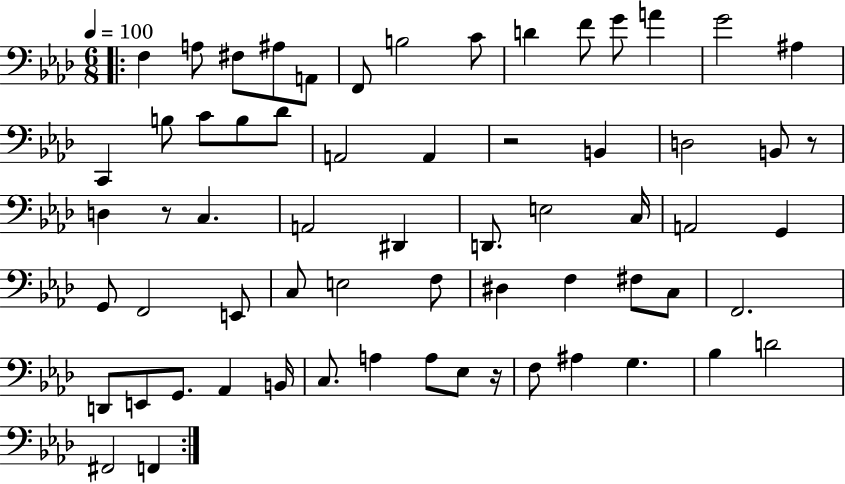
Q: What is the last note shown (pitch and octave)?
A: F2